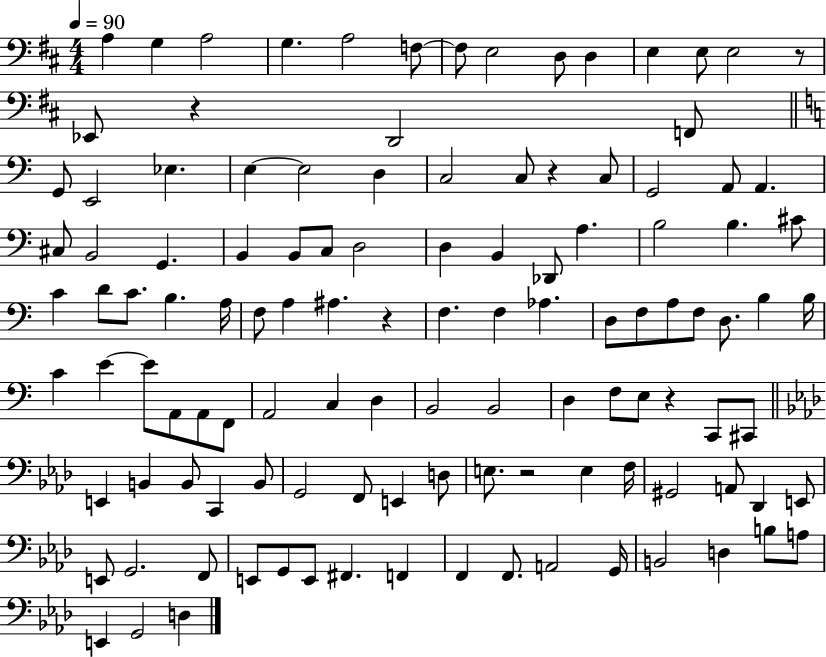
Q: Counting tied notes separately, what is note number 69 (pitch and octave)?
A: D3